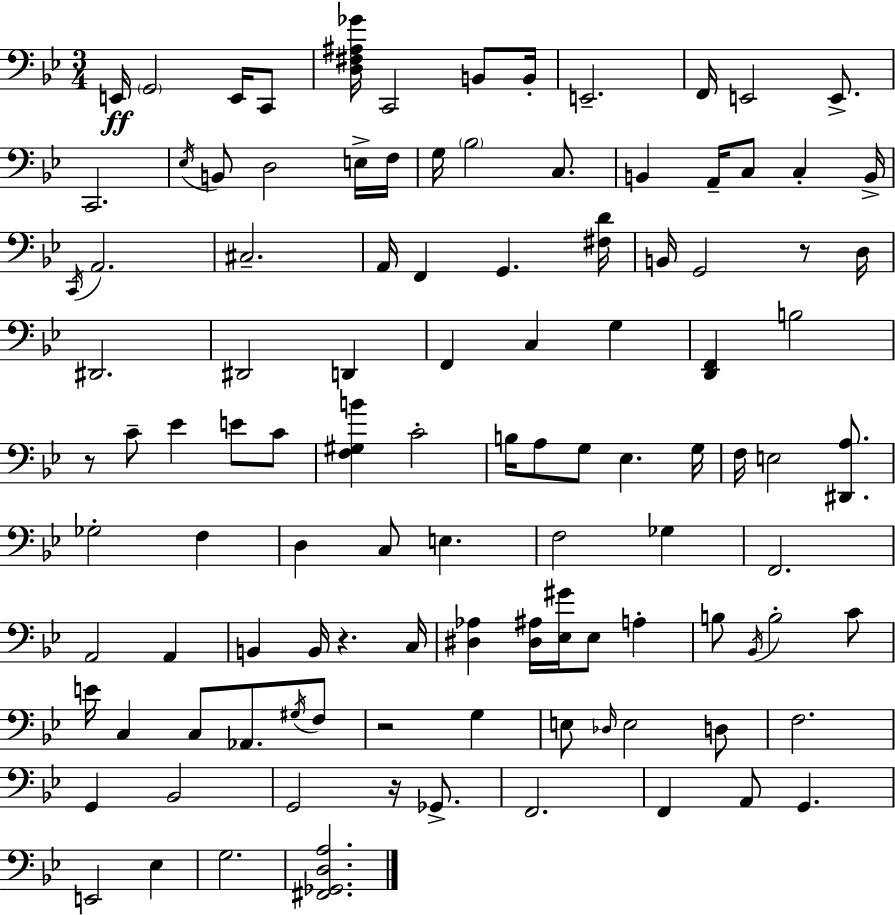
{
  \clef bass
  \numericTimeSignature
  \time 3/4
  \key bes \major
  e,16\ff \parenthesize g,2 e,16 c,8 | <d fis ais ges'>16 c,2 b,8 b,16-. | e,2.-- | f,16 e,2 e,8.-> | \break c,2. | \acciaccatura { ees16 } b,8 d2 e16-> f16 | g16 \parenthesize bes2 c8. | b,4 a,16-- c8 c4-. b,16-> | \break \acciaccatura { c,16 } a,2. | cis2.-- | a,16 f,4 g,4. <fis d'>16 | b,16 g,2 r8 d16 | \break dis,2. | dis,2 d,4 | f,4 c4 g4 | <d, f,>4 b2 | \break r8 c'8-- ees'4 e'8 c'8 | <f gis b'>4 c'2-. | b16 a8 g8 ees4. g16 | f16 e2 <dis, a>8. | \break ges2-. f4 | d4 c8 e4. | f2 ges4 | f,2. | \break a,2 a,4 | b,4 b,16 r4. c16 | <dis aes>4 <dis ais>16 <ees gis'>16 ees8 a4-. | b8 \acciaccatura { bes,16 } b2-. c'8 | \break e'16 c4 c8 aes,8. \acciaccatura { gis16 } f8 | r2 g4 | e8 \grace { des16 } e2 d8 | f2. | \break g,4 bes,2 | g,2 r16 ges,8.-> | f,2. | f,4 a,8 g,4. | \break e,2 ees4 | g2. | <fis, ges, d a>2. | \bar "|."
}